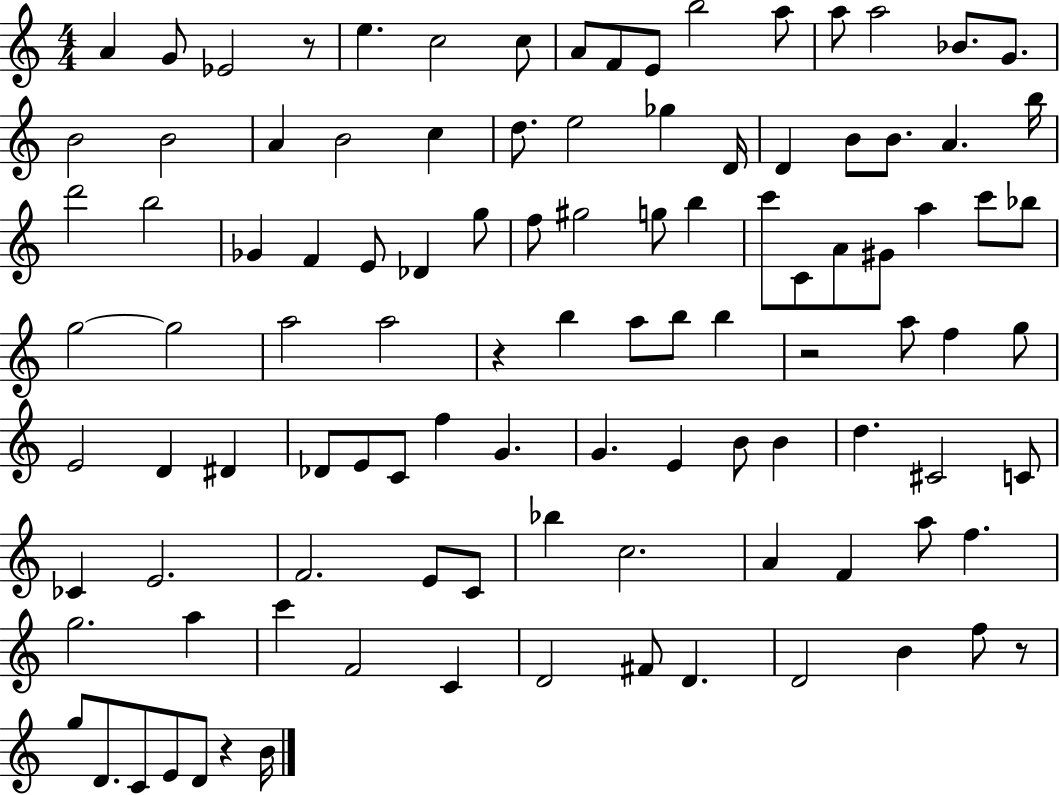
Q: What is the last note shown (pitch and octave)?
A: B4